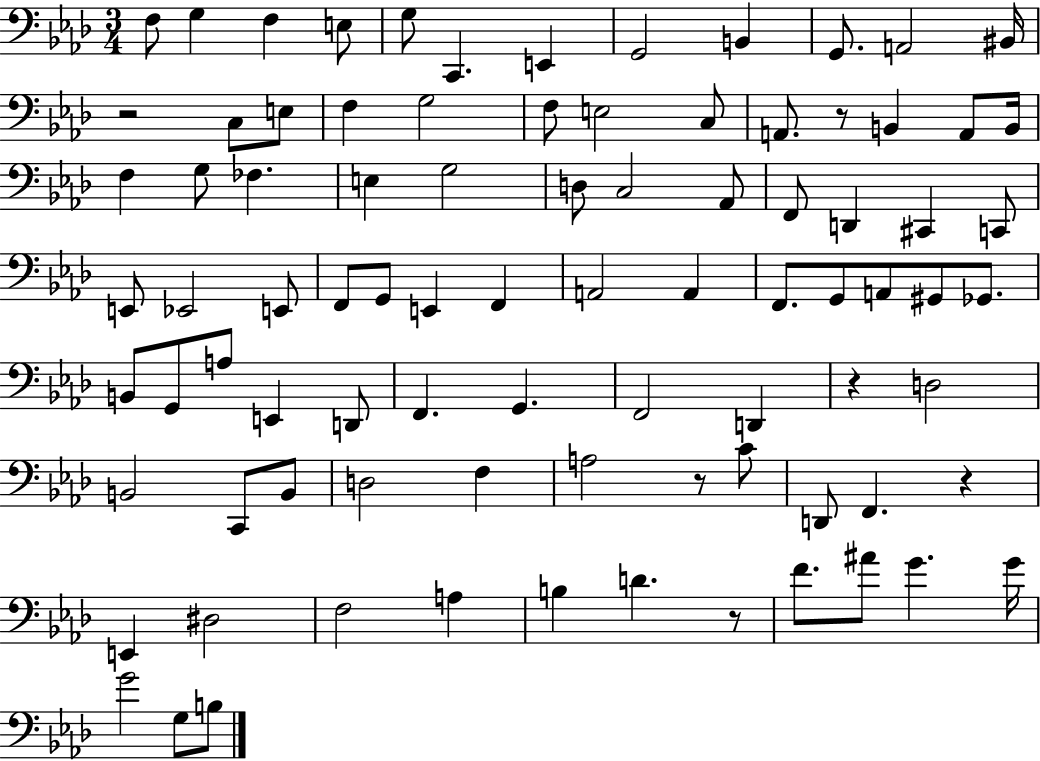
F3/e G3/q F3/q E3/e G3/e C2/q. E2/q G2/h B2/q G2/e. A2/h B#2/s R/h C3/e E3/e F3/q G3/h F3/e E3/h C3/e A2/e. R/e B2/q A2/e B2/s F3/q G3/e Fb3/q. E3/q G3/h D3/e C3/h Ab2/e F2/e D2/q C#2/q C2/e E2/e Eb2/h E2/e F2/e G2/e E2/q F2/q A2/h A2/q F2/e. G2/e A2/e G#2/e Gb2/e. B2/e G2/e A3/e E2/q D2/e F2/q. G2/q. F2/h D2/q R/q D3/h B2/h C2/e B2/e D3/h F3/q A3/h R/e C4/e D2/e F2/q. R/q E2/q D#3/h F3/h A3/q B3/q D4/q. R/e F4/e. A#4/e G4/q. G4/s G4/h G3/e B3/e